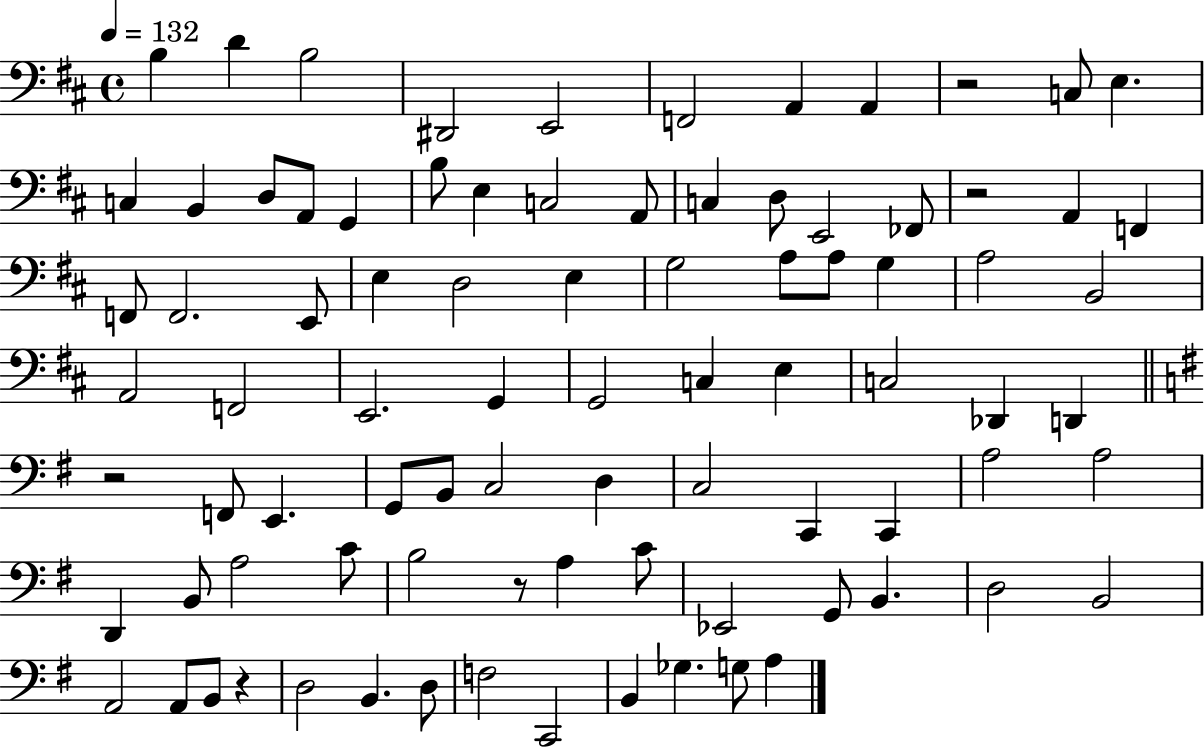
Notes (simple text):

B3/q D4/q B3/h D#2/h E2/h F2/h A2/q A2/q R/h C3/e E3/q. C3/q B2/q D3/e A2/e G2/q B3/e E3/q C3/h A2/e C3/q D3/e E2/h Fb2/e R/h A2/q F2/q F2/e F2/h. E2/e E3/q D3/h E3/q G3/h A3/e A3/e G3/q A3/h B2/h A2/h F2/h E2/h. G2/q G2/h C3/q E3/q C3/h Db2/q D2/q R/h F2/e E2/q. G2/e B2/e C3/h D3/q C3/h C2/q C2/q A3/h A3/h D2/q B2/e A3/h C4/e B3/h R/e A3/q C4/e Eb2/h G2/e B2/q. D3/h B2/h A2/h A2/e B2/e R/q D3/h B2/q. D3/e F3/h C2/h B2/q Gb3/q. G3/e A3/q